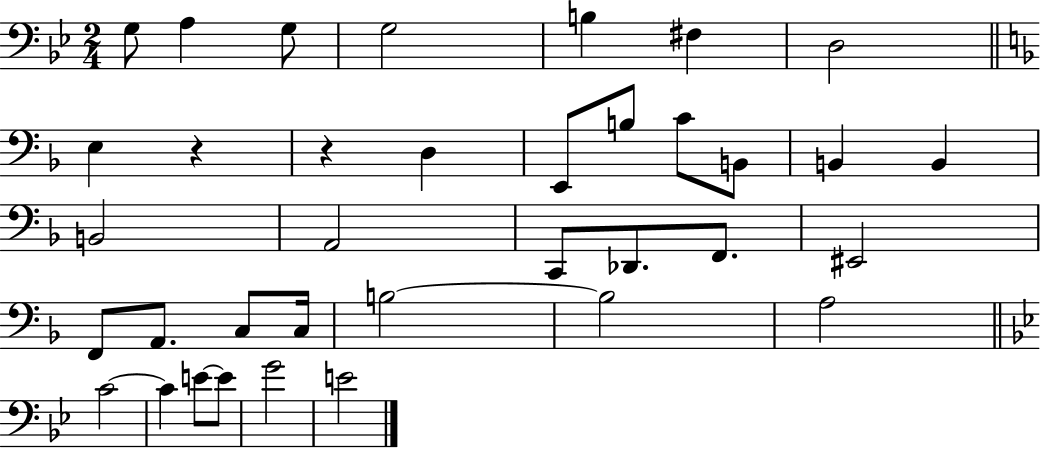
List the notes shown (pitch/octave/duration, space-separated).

G3/e A3/q G3/e G3/h B3/q F#3/q D3/h E3/q R/q R/q D3/q E2/e B3/e C4/e B2/e B2/q B2/q B2/h A2/h C2/e Db2/e. F2/e. E#2/h F2/e A2/e. C3/e C3/s B3/h B3/h A3/h C4/h C4/q E4/e E4/e G4/h E4/h